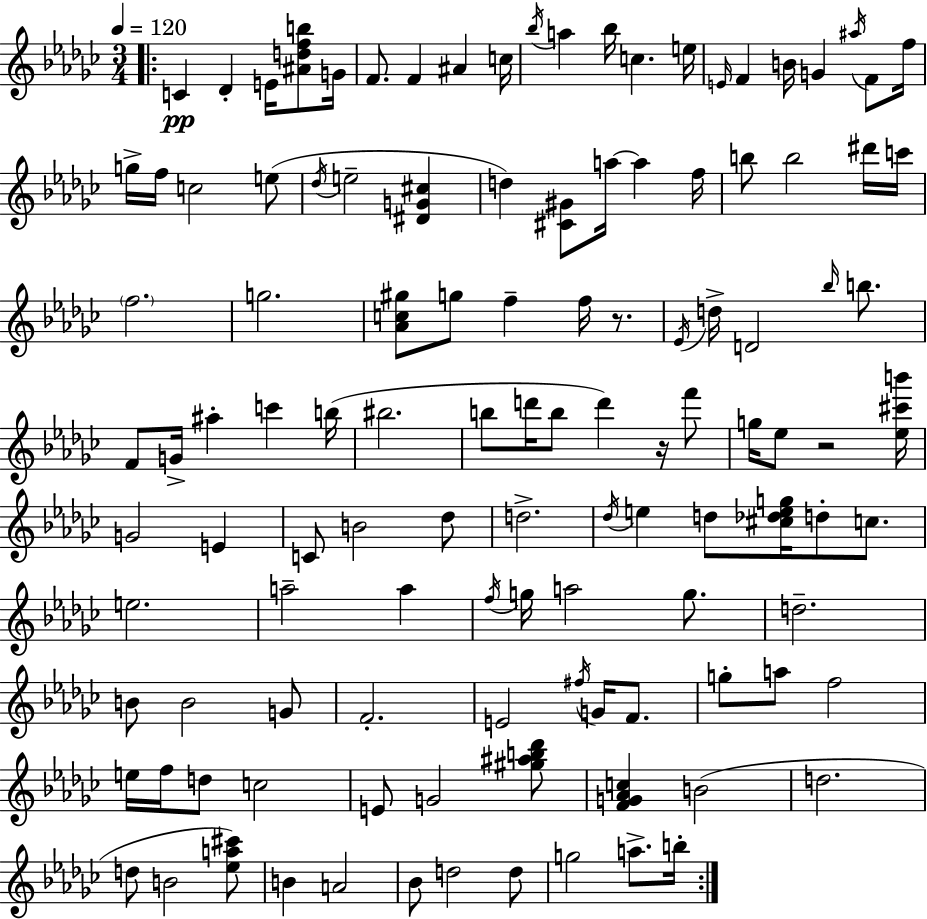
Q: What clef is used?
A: treble